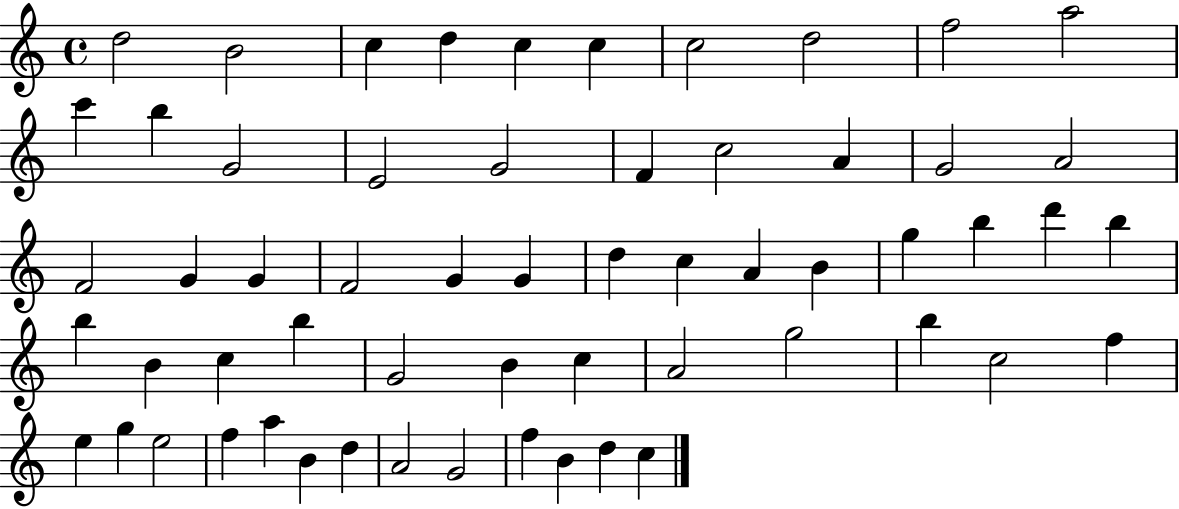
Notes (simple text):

D5/h B4/h C5/q D5/q C5/q C5/q C5/h D5/h F5/h A5/h C6/q B5/q G4/h E4/h G4/h F4/q C5/h A4/q G4/h A4/h F4/h G4/q G4/q F4/h G4/q G4/q D5/q C5/q A4/q B4/q G5/q B5/q D6/q B5/q B5/q B4/q C5/q B5/q G4/h B4/q C5/q A4/h G5/h B5/q C5/h F5/q E5/q G5/q E5/h F5/q A5/q B4/q D5/q A4/h G4/h F5/q B4/q D5/q C5/q